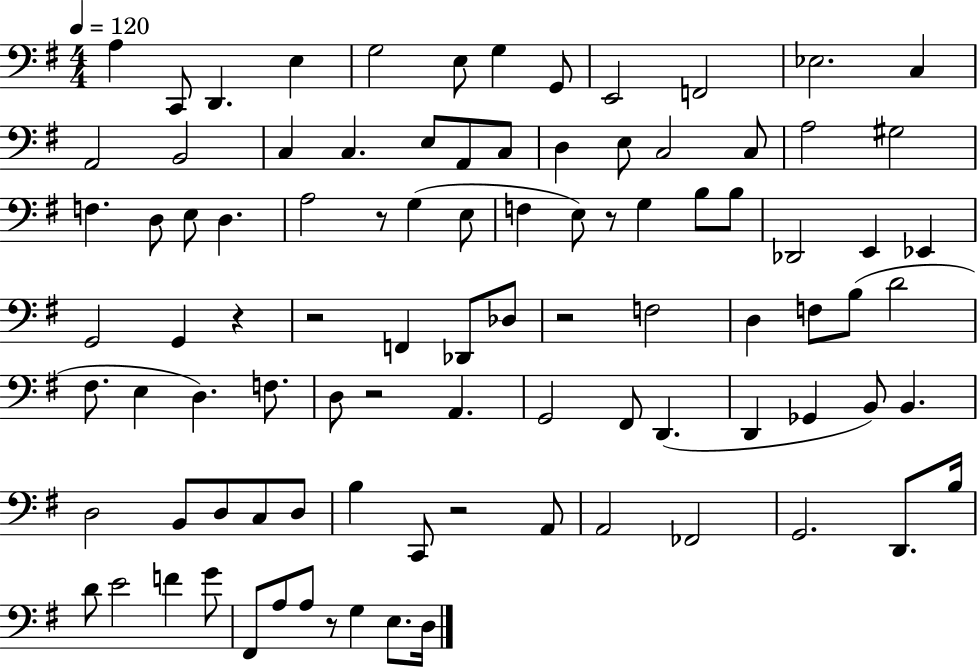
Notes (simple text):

A3/q C2/e D2/q. E3/q G3/h E3/e G3/q G2/e E2/h F2/h Eb3/h. C3/q A2/h B2/h C3/q C3/q. E3/e A2/e C3/e D3/q E3/e C3/h C3/e A3/h G#3/h F3/q. D3/e E3/e D3/q. A3/h R/e G3/q E3/e F3/q E3/e R/e G3/q B3/e B3/e Db2/h E2/q Eb2/q G2/h G2/q R/q R/h F2/q Db2/e Db3/e R/h F3/h D3/q F3/e B3/e D4/h F#3/e. E3/q D3/q. F3/e. D3/e R/h A2/q. G2/h F#2/e D2/q. D2/q Gb2/q B2/e B2/q. D3/h B2/e D3/e C3/e D3/e B3/q C2/e R/h A2/e A2/h Fb2/h G2/h. D2/e. B3/s D4/e E4/h F4/q G4/e F#2/e A3/e A3/e R/e G3/q E3/e. D3/s